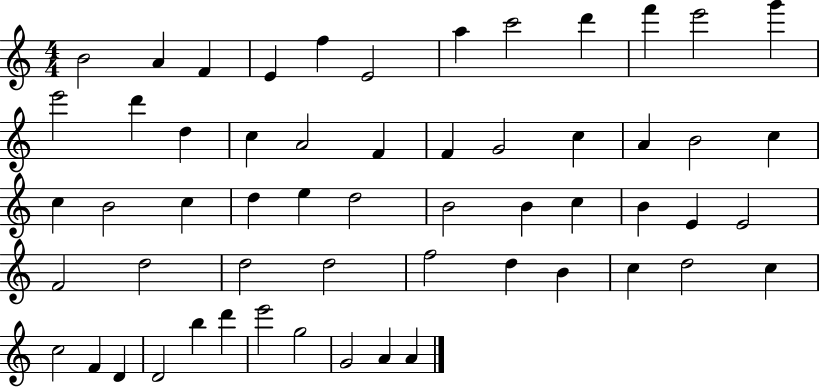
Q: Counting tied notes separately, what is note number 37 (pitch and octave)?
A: F4